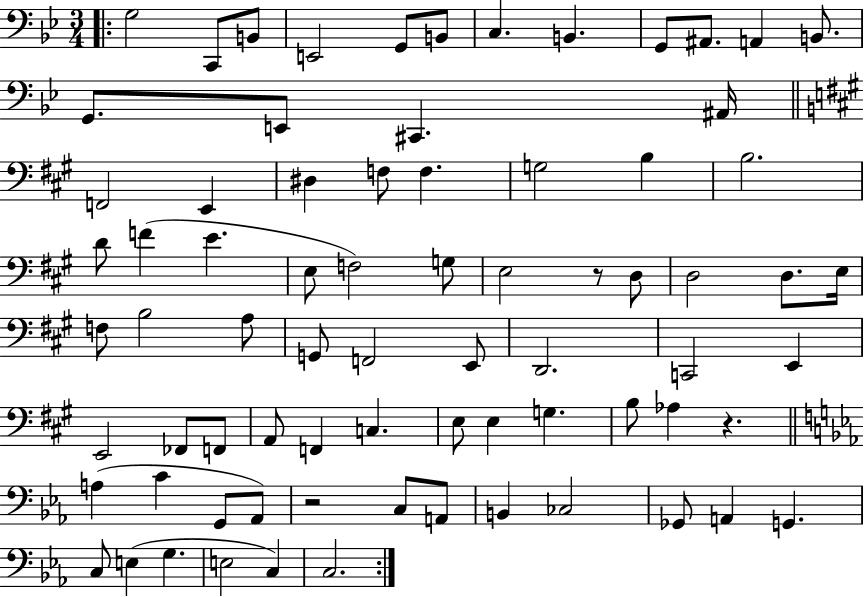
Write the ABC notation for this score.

X:1
T:
M:3/4
L:1/8
K:Bb clef=bass
|: G,4 C,, =B,, | =E,,4 G,, =B,, | C,3 =B,,3 | G,, ^A,,3/2 =A,,2 =B,,3/2 |
G,,3/2 =E,, ^C,,3 ^A,,/2 ||
K:A clef=bass
=F,,4 E,,2 | ^D,2 =F, =F,3 | =G,4 B,2 | B,6 |
D (=F2 E3 | E, =F,4) =G, | E,4 z D, | D,4 D,3/2 E,/2 |
=F, B,4 A, | =G,, =F,,4 E,, | D,,6 | =C,,4 E,,2 |
E,,4 _F,, =F,, | A,, =F,,2 =C,3 | E, E,2 =G,3 | B, _A,2 z3 ||
K:Cm clef=bass
(=A,2 C2 G,, _A,,) | z4 C, =A,, | =B,,2 _C,4 | _G,, =A,,2 =G,,3 |
C, (=E,2 G,3 | =E,4 C,2) | C,6 :|